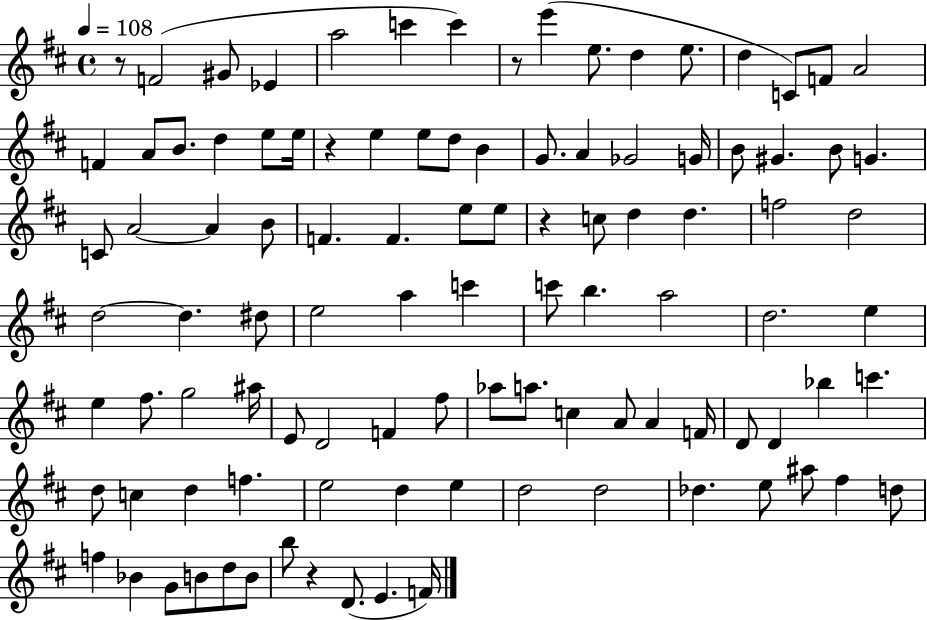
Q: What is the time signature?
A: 4/4